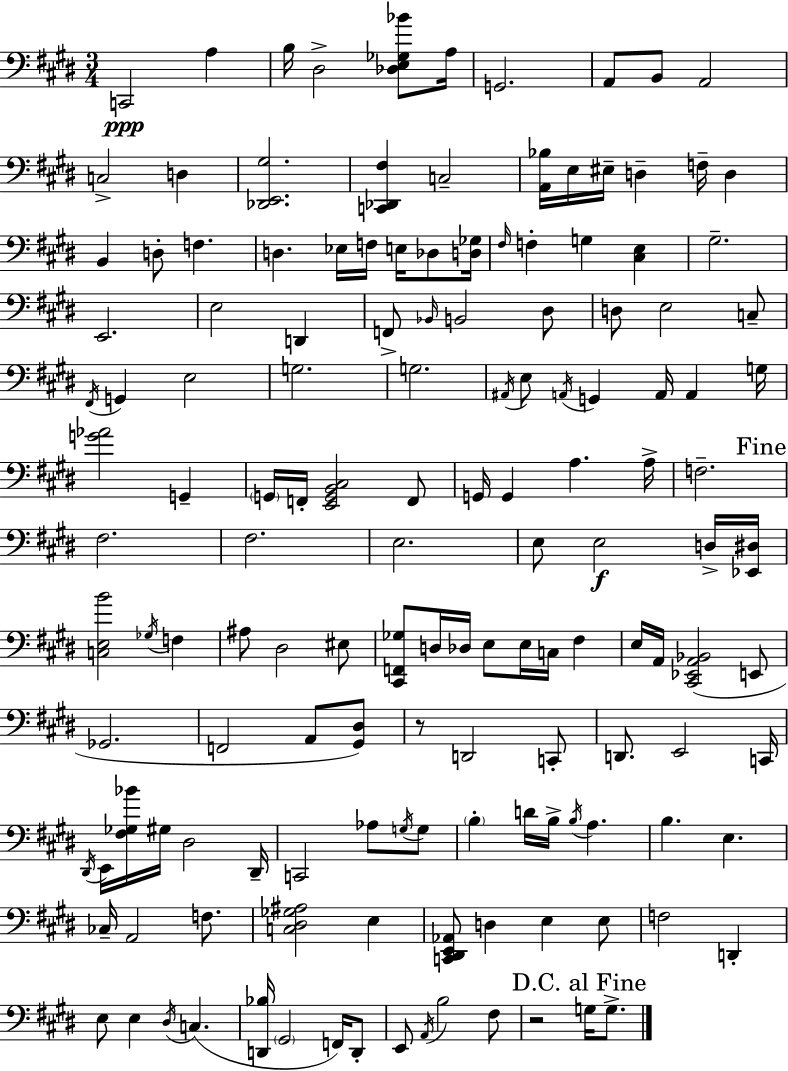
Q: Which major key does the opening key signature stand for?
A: E major